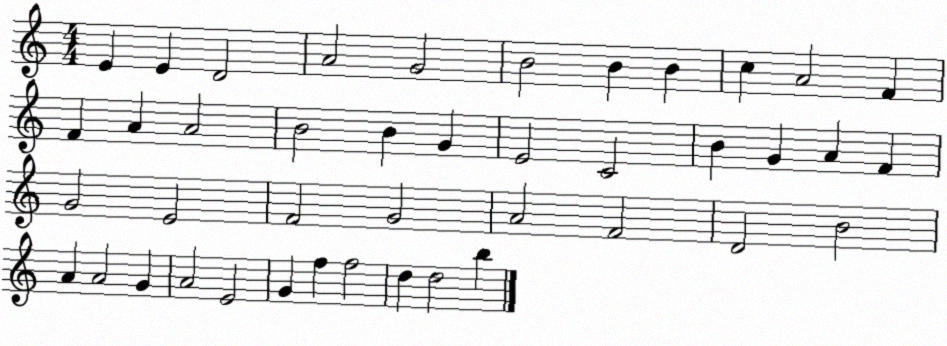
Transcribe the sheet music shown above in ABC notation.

X:1
T:
M:4/4
L:1/8
K:C
E2 E2 D4 | A4 G4 | B4 B2 B2 | c2 A4 F2 |
F2 A2 A4 | B4 B2 G2 | E4 C4 | B2 G2 A2 F2 |
G4 E4 | F4 G4 | A4 F4 | D4 B4 |
A2 A4 G2 | A4 E4 | G2 f2 f4 | d2 d4 b2 |]